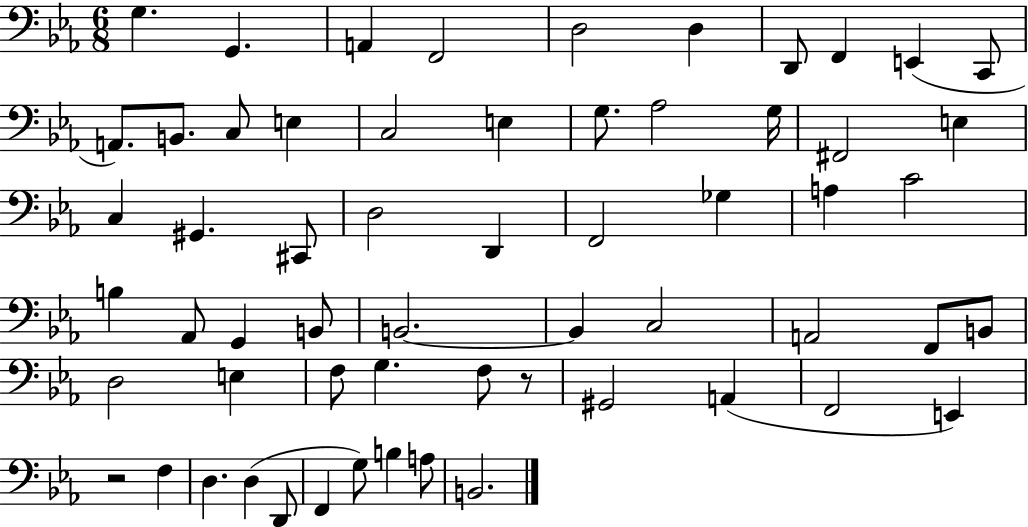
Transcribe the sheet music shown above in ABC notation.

X:1
T:
M:6/8
L:1/8
K:Eb clef=bass
G,3 G,,3 | =A,,2 F,,4 | D,4 D,2 | D,, F,,2 (=E,,2 C,, |
=A,,3/2) =B,,3/2 C, =E,2 | C,4 =E,2 | G,3/2 A,4 G,/2 | ^F,,4 =E,2 |
C,2 ^G,,3 ^C,, | D,4 D,,2 | F,,4 _G,2 | =A,2 C4 |
=B,2 A,, G,,2 =B,, | =B,,6- | =B,,2 C,4 | =A,,4 F,, =B,, |
D,4 =E,2 | F, G,3 F, z | ^G,,4 (=A,,2 | F,,4 =E,,2) |
z4 F,2 | D,3 (D,2 D,, | F,,2 G,) =B,2 =A, | =B,,6 |]